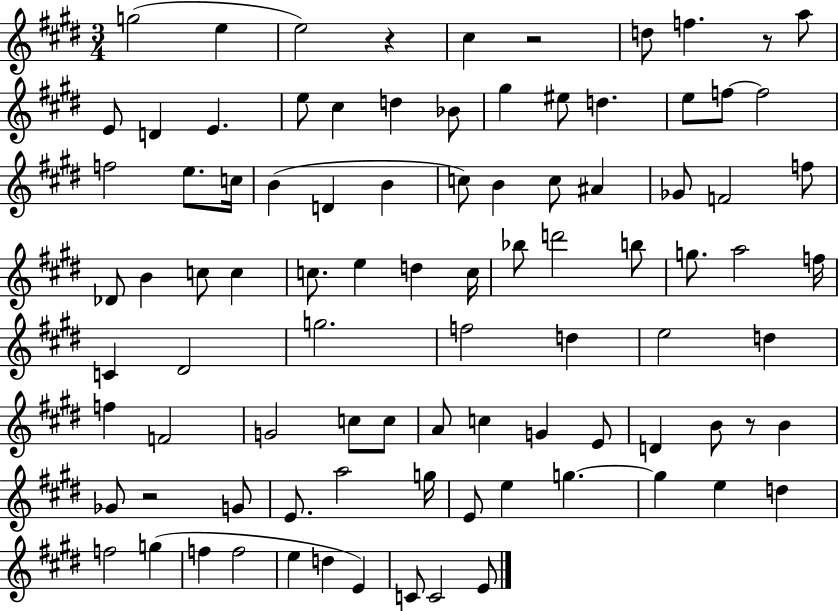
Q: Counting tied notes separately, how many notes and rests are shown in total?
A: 92